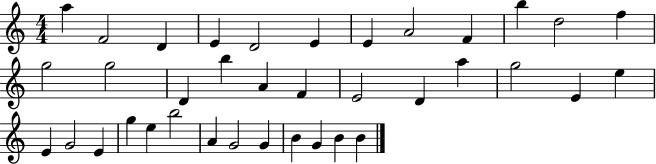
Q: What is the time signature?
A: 4/4